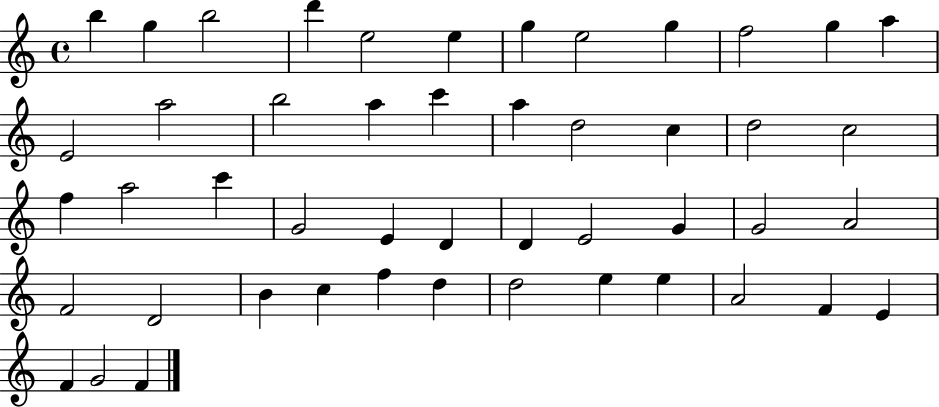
{
  \clef treble
  \time 4/4
  \defaultTimeSignature
  \key c \major
  b''4 g''4 b''2 | d'''4 e''2 e''4 | g''4 e''2 g''4 | f''2 g''4 a''4 | \break e'2 a''2 | b''2 a''4 c'''4 | a''4 d''2 c''4 | d''2 c''2 | \break f''4 a''2 c'''4 | g'2 e'4 d'4 | d'4 e'2 g'4 | g'2 a'2 | \break f'2 d'2 | b'4 c''4 f''4 d''4 | d''2 e''4 e''4 | a'2 f'4 e'4 | \break f'4 g'2 f'4 | \bar "|."
}